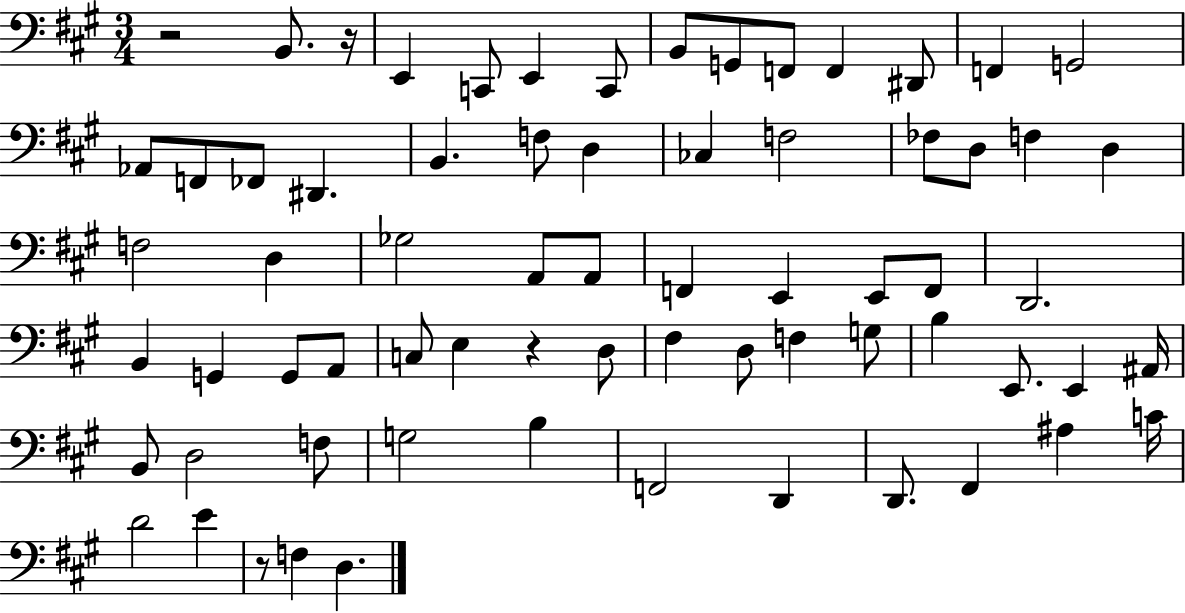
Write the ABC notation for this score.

X:1
T:
M:3/4
L:1/8
K:A clef=bass
z4 B,,3/2 z/2 | E,,2 =C,, E,,2 =C,, | B,, =G,, =F,, =F,,2 ^D,, | =F,,2 =G,,4 |
_A,, =F,, _F,, ^D,,3 | B,,3 =F, D,2 | _C,2 =F,4 | _F, D, =F,2 D,2 |
=F,4 D,2 | _G,4 A,, A,, | =F,,2 E,,2 E,, =F,, | D,,6 |
B,,2 =G,,2 =G,, A,, | =C, E,2 z2 D, | F,2 D, =F,2 =G, | B,2 E,,3/2 E,,2 ^A,,/2 |
B,, D,4 =F, | =G,4 B,2 | =F,,4 D,,2 | D,,3/2 F,,2 ^A,2 =C/2 |
D4 E2 | z =F,2 D,3 |]